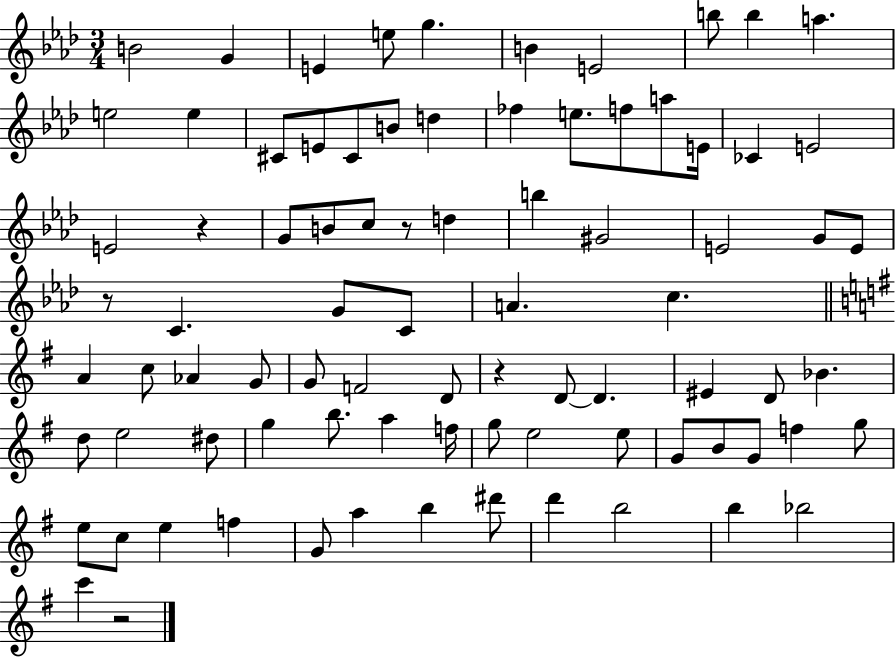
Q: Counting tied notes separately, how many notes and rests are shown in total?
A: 84